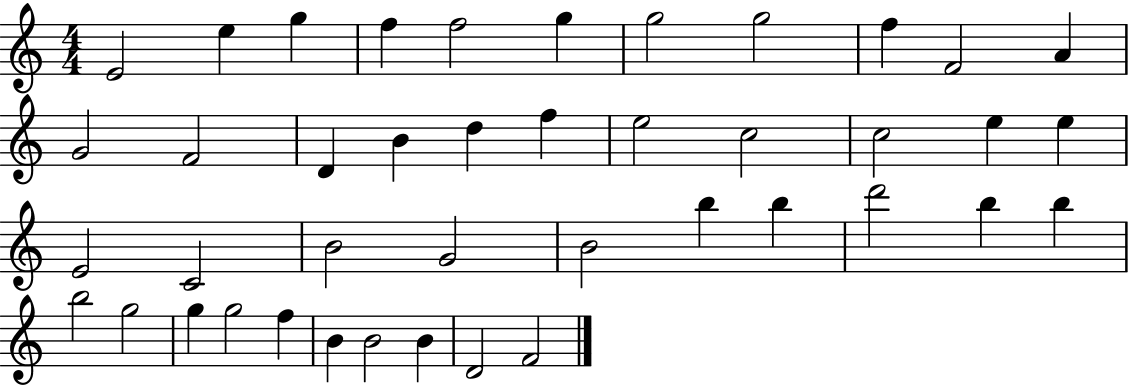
X:1
T:
M:4/4
L:1/8
K:C
E4 e2 g2 | f2 f4 g2 | g4 g4 | f2 F4 A2 |
G4 F4 | D2 B2 d2 f2 | e4 c4 | c4 e2 e2 |
E4 C4 | B4 G4 | B4 b2 b2 | d'4 b2 b2 |
b4 g4 | g2 g4 f2 | B2 B4 B2 | D4 F4 |]